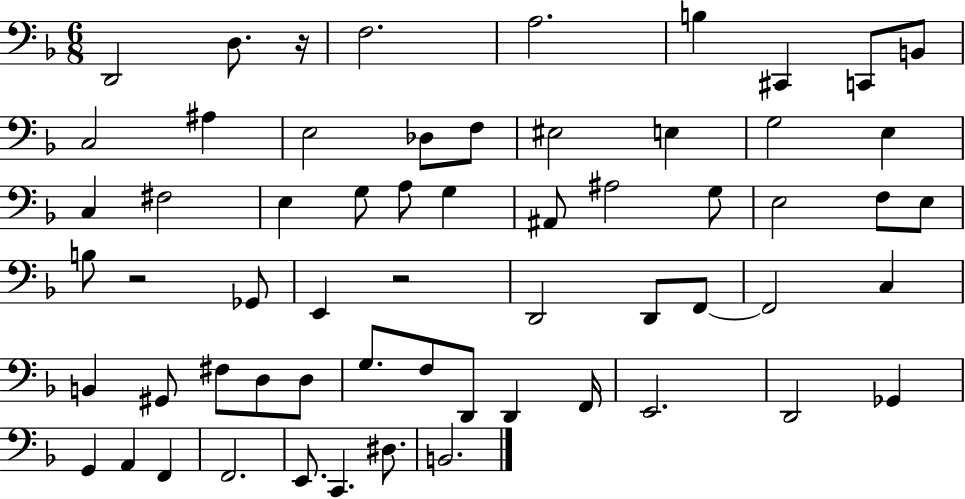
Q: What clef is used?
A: bass